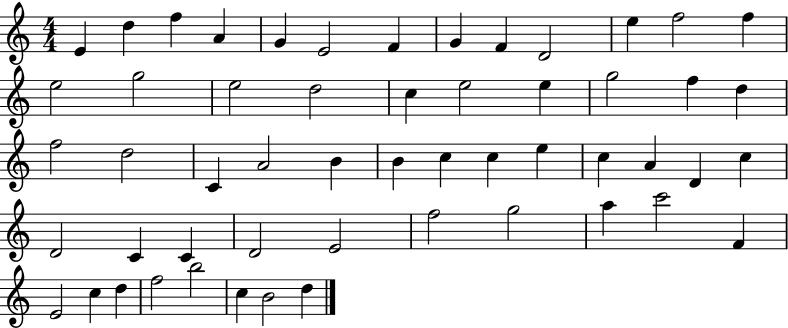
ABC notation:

X:1
T:
M:4/4
L:1/8
K:C
E2 d2 f2 A2 | G2 E4 F2 | G2 F2 D4 | e2 f4 f2 |
e4 g4 | e4 d4 | c2 e4 e2 | g4 f2 d2 |
f4 d4 | C2 A4 B2 | B2 c2 c2 e2 | c2 A2 D2 c2 |
D4 C2 C2 | D4 E4 | f4 g4 | a2 c'4 F2 |
E4 c2 d2 | f4 b4 | c2 B4 d2 |]